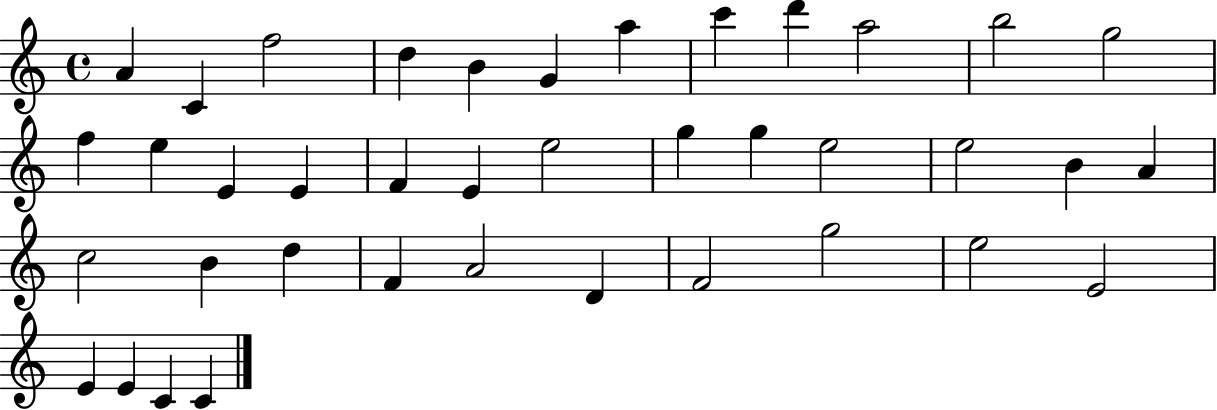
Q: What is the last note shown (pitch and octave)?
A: C4